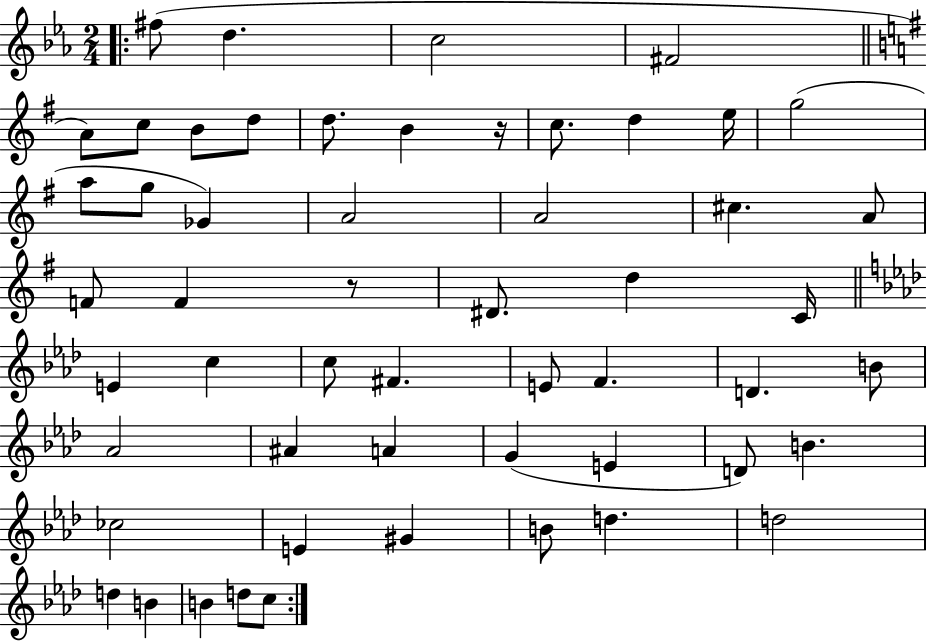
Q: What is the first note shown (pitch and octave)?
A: F#5